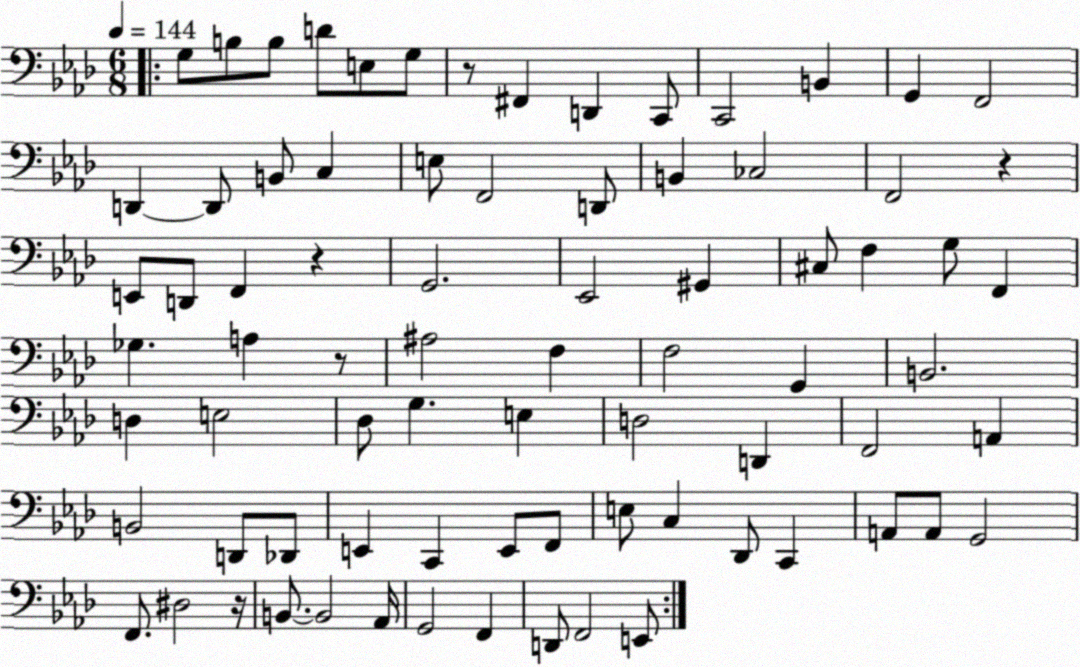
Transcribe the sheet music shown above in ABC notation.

X:1
T:
M:6/8
L:1/8
Q:1/4=144
K:Ab clef=bass
|: G, =B, =B, =D =E, G, | z ^F,,2 =D,,2 C,, | C,,4 =B,,2 | G,,2 F,,4 |
=D,,2- =D,, =B,, C,2 | =E, F,,4 =D,, | =B,,2 _C,4 | F,,4 z2 |
=E,, =D,, F,,2 z2 | G,,6 | E,,4 ^G,,2 | ^C, F,2 G, F,,2 |
_G,3 =A,2 z | ^A,4 F,2 | F,4 G,,2 | =B,,6 |
=D,2 =E,4 | D, G,3 =E,2 | =D,4 =D,,2 | F,,4 =A,,2 |
=B,,4 =D,, _D,, | =E,,2 C,,2 =E,, F,, | =E, C,2 D,, C,,2 | =A,, =A,, G,,4 |
F,,3/2 ^D,4 z/2 | =B,,3/2- =B,,4 A,,/2 | G,,4 F,,2 | =D,, F,,4 =E,, :|